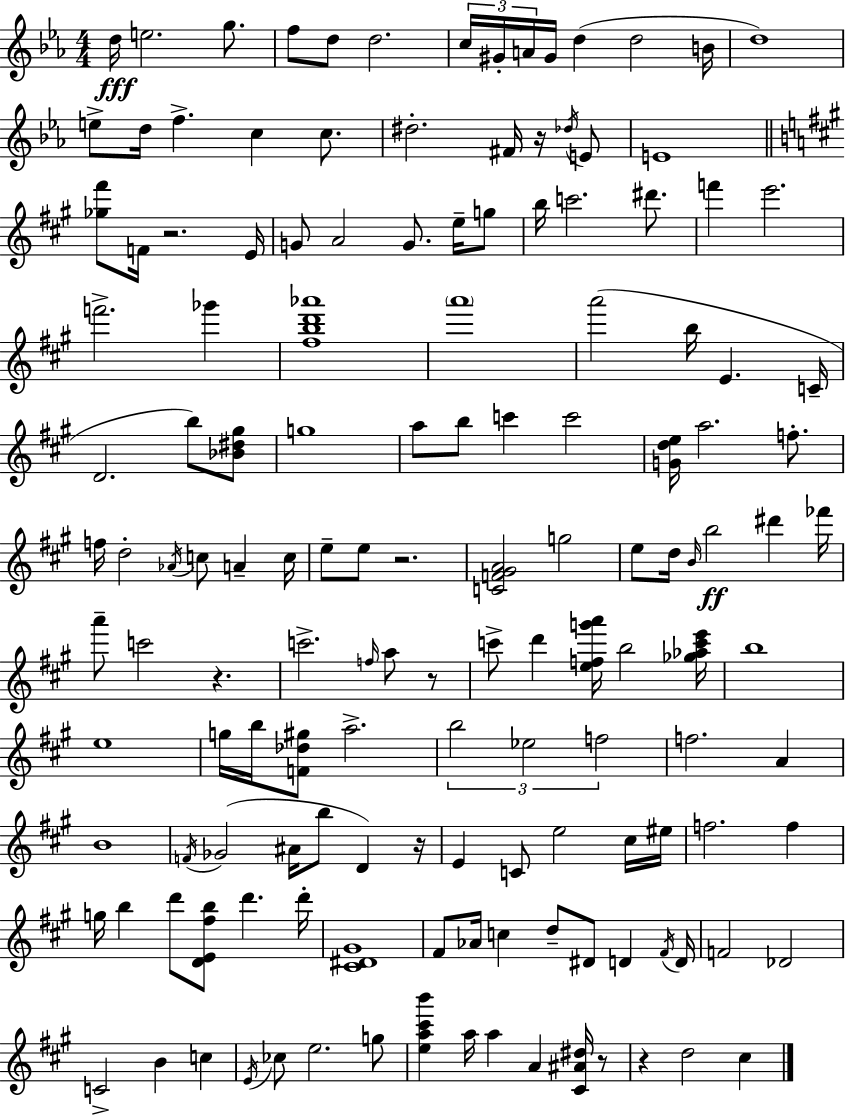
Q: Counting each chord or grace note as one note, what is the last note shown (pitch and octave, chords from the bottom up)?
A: C#5